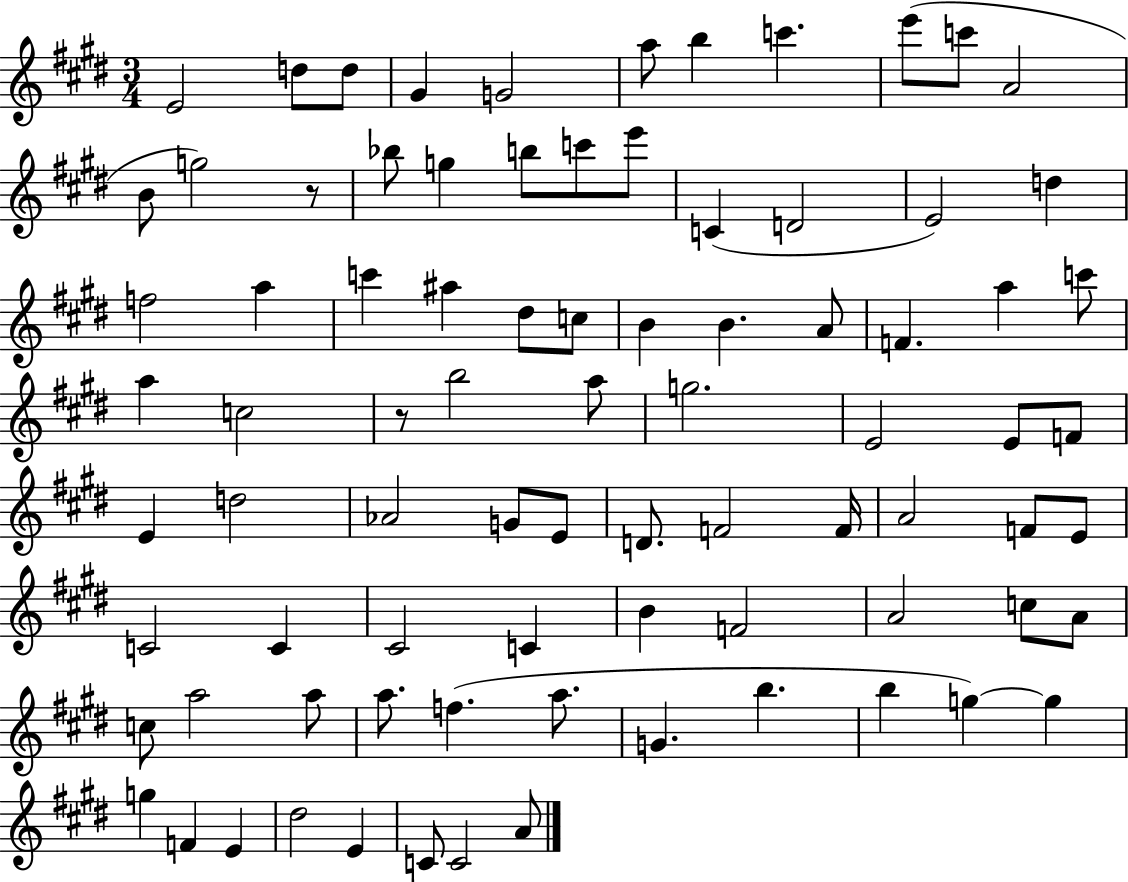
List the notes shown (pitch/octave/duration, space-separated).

E4/h D5/e D5/e G#4/q G4/h A5/e B5/q C6/q. E6/e C6/e A4/h B4/e G5/h R/e Bb5/e G5/q B5/e C6/e E6/e C4/q D4/h E4/h D5/q F5/h A5/q C6/q A#5/q D#5/e C5/e B4/q B4/q. A4/e F4/q. A5/q C6/e A5/q C5/h R/e B5/h A5/e G5/h. E4/h E4/e F4/e E4/q D5/h Ab4/h G4/e E4/e D4/e. F4/h F4/s A4/h F4/e E4/e C4/h C4/q C#4/h C4/q B4/q F4/h A4/h C5/e A4/e C5/e A5/h A5/e A5/e. F5/q. A5/e. G4/q. B5/q. B5/q G5/q G5/q G5/q F4/q E4/q D#5/h E4/q C4/e C4/h A4/e